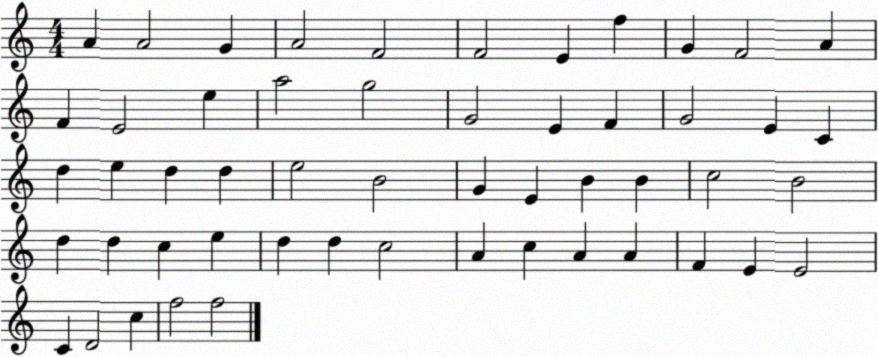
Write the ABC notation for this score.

X:1
T:
M:4/4
L:1/8
K:C
A2 A4 G2 | A4 F4 | F4 E2 f2 | G2 F4 A2 |
F2 E4 e2 | a4 g4 | G4 E2 F2 | G4 E2 C2 |
d2 e2 d2 d2 | e4 B4 | G2 E2 B2 B2 | c4 B4 |
d2 d2 c2 e2 | d2 d2 c4 | A2 c2 A2 A2 | F2 E2 E4 |
C2 D4 c2 | f4 f4 |]